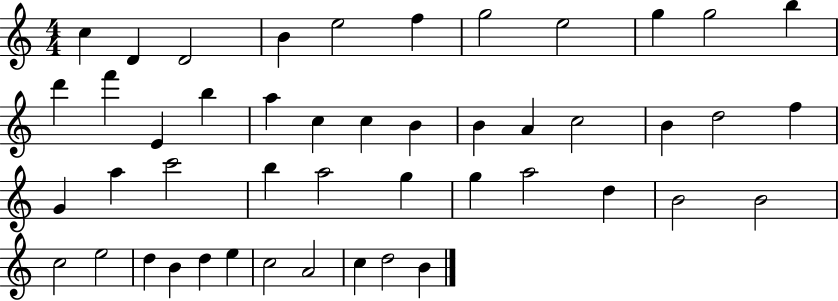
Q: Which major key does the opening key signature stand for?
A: C major